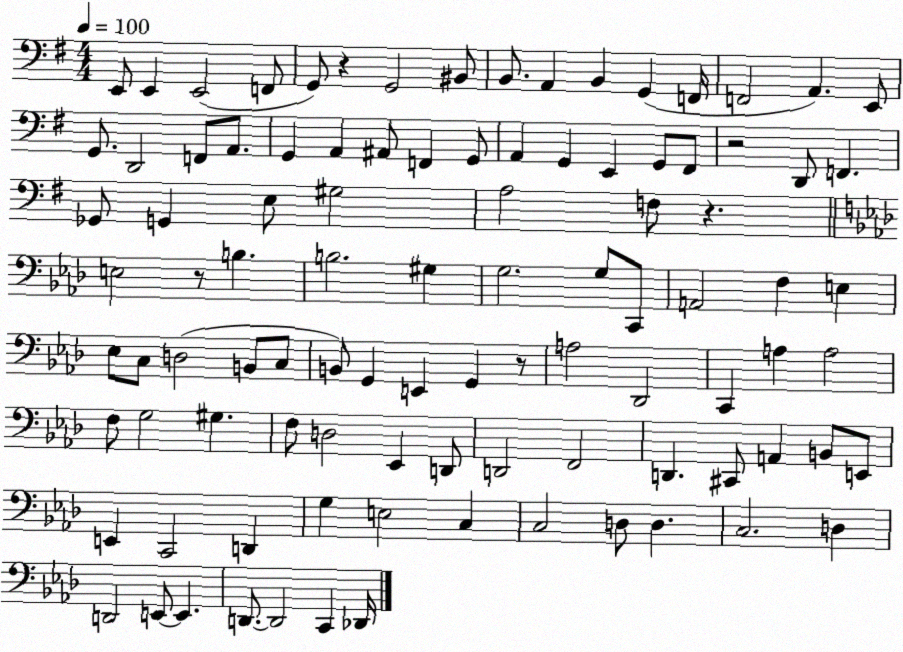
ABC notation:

X:1
T:
M:4/4
L:1/8
Q:1/4=100
K:G clef=bass
E,, E,,2 (E,,4 =F,, | G,,) z2 G,,4 ^B,, | B,,3/2 A,,2 B,,2 (G,,2 =F,,/2 | =F,,4 A,,3) E,, |
G,,3/2 D,,4 =F,, A,,3/2 | G,,2 A,,2 ^A,, =F,,2 G,, | A,,2 G,,2 E,,2 G,, F,, | z4 D,, =F,,3 |
_G,, =G,,2 E, ^G,4 | A,4 =F, z3 ||
K:Ab clef=bass
=E,4 z =B,3 | =B,6 ^G,2 | G,6 G, C,, | =A,,4 F,2 =E,2 |
E, C, (=D,4 =B,, C, | =B,,) G,,2 =E,,2 G,,2 z | =A,4 D,,4 | C,,2 =A,2 =A,4 |
F, G,4 ^G,3 | F, =D,4 E,,2 =D,, | =D,,4 F,,4 | =D,,3 ^C,, =A,,2 =B,, =E,, |
=E,,2 C,,4 =D,,2 | G,2 =E,4 C,2 | C,4 =D, =D,3 | C,6 =D,2 |
=D,,4 =E,,- =E,,3 | =D,,3/2- =D,,4 C,,2 _D,,/2 |]